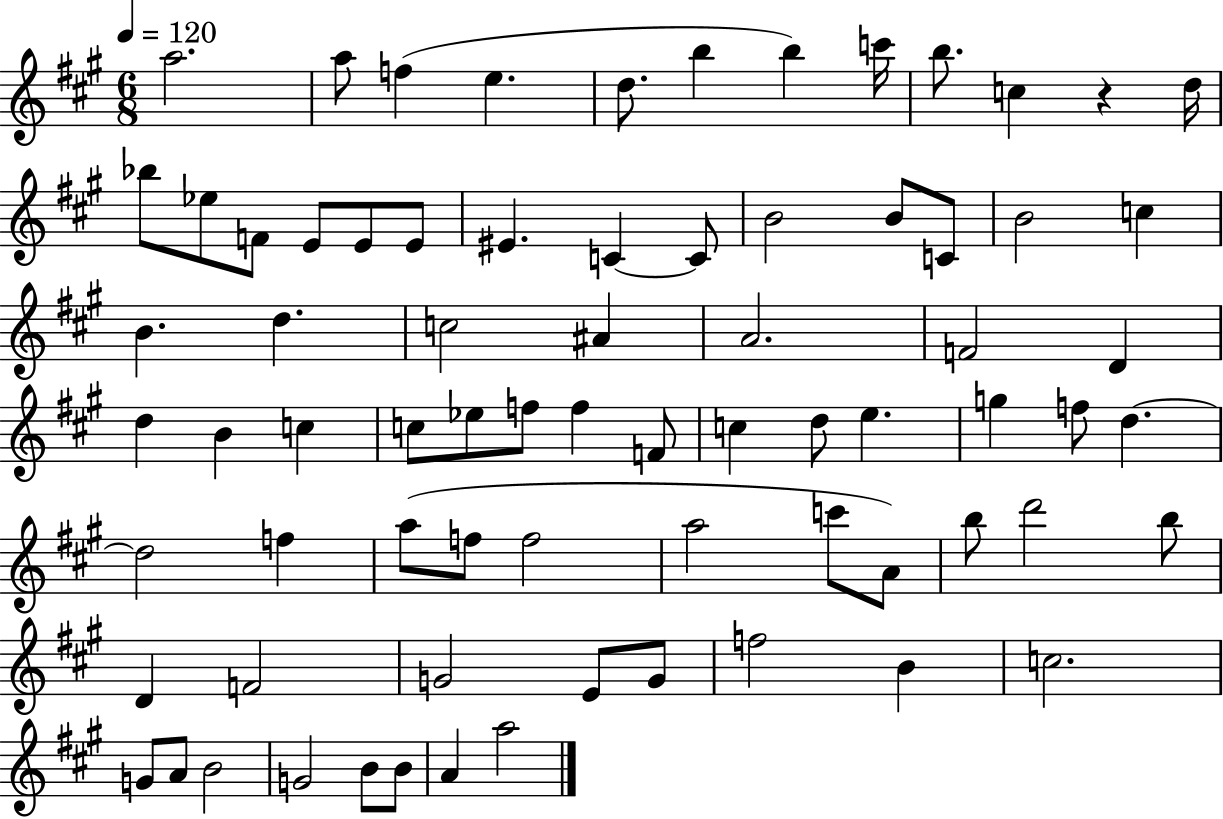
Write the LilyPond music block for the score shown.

{
  \clef treble
  \numericTimeSignature
  \time 6/8
  \key a \major
  \tempo 4 = 120
  a''2. | a''8 f''4( e''4. | d''8. b''4 b''4) c'''16 | b''8. c''4 r4 d''16 | \break bes''8 ees''8 f'8 e'8 e'8 e'8 | eis'4. c'4~ c'8 | b'2 b'8 c'8 | b'2 c''4 | \break b'4. d''4. | c''2 ais'4 | a'2. | f'2 d'4 | \break d''4 b'4 c''4 | c''8 ees''8 f''8 f''4 f'8 | c''4 d''8 e''4. | g''4 f''8 d''4.~ | \break d''2 f''4 | a''8( f''8 f''2 | a''2 c'''8 a'8) | b''8 d'''2 b''8 | \break d'4 f'2 | g'2 e'8 g'8 | f''2 b'4 | c''2. | \break g'8 a'8 b'2 | g'2 b'8 b'8 | a'4 a''2 | \bar "|."
}